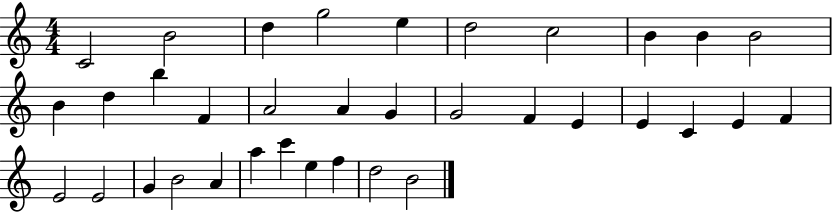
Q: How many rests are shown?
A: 0